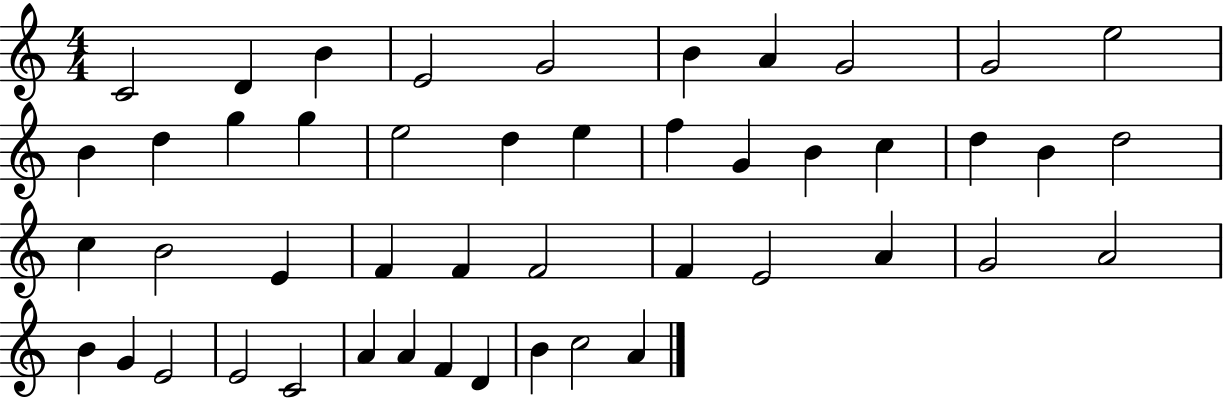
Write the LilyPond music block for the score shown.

{
  \clef treble
  \numericTimeSignature
  \time 4/4
  \key c \major
  c'2 d'4 b'4 | e'2 g'2 | b'4 a'4 g'2 | g'2 e''2 | \break b'4 d''4 g''4 g''4 | e''2 d''4 e''4 | f''4 g'4 b'4 c''4 | d''4 b'4 d''2 | \break c''4 b'2 e'4 | f'4 f'4 f'2 | f'4 e'2 a'4 | g'2 a'2 | \break b'4 g'4 e'2 | e'2 c'2 | a'4 a'4 f'4 d'4 | b'4 c''2 a'4 | \break \bar "|."
}